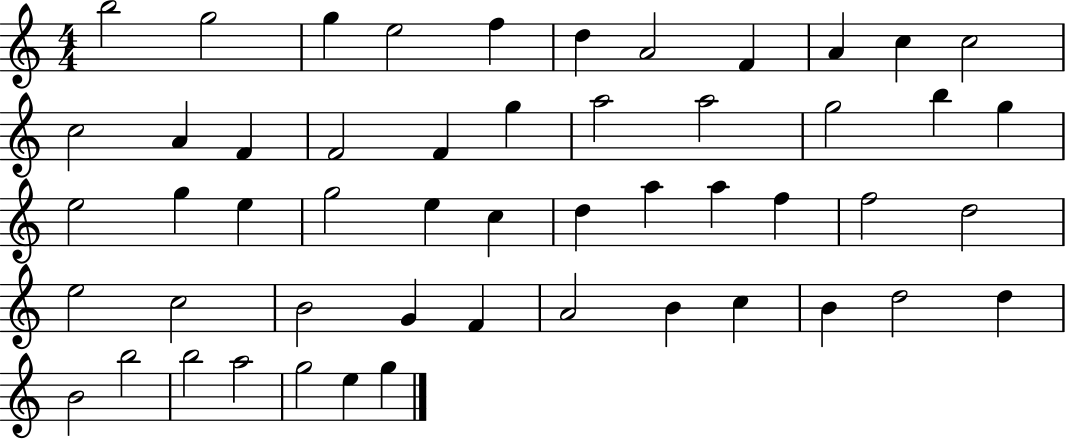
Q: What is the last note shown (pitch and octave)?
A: G5